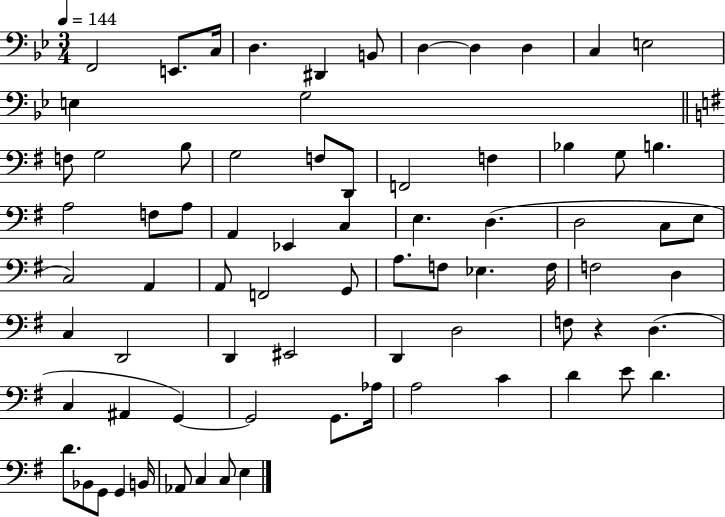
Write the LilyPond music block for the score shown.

{
  \clef bass
  \numericTimeSignature
  \time 3/4
  \key bes \major
  \tempo 4 = 144
  f,2 e,8. c16 | d4. dis,4 b,8 | d4~ d4 d4 | c4 e2 | \break e4 g2 | \bar "||" \break \key g \major f8 g2 b8 | g2 f8 d,8 | f,2 f4 | bes4 g8 b4. | \break a2 f8 a8 | a,4 ees,4 c4 | e4. d4.( | d2 c8 e8 | \break c2) a,4 | a,8 f,2 g,8 | a8. f8 ees4. f16 | f2 d4 | \break c4 d,2 | d,4 eis,2 | d,4 d2 | f8 r4 d4.( | \break c4 ais,4 g,4~) | g,2 g,8. aes16 | a2 c'4 | d'4 e'8 d'4. | \break d'8. bes,8 g,8 g,4 b,16 | aes,8 c4 c8 e4 | \bar "|."
}